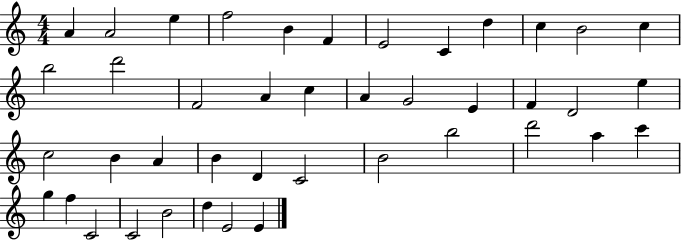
X:1
T:
M:4/4
L:1/8
K:C
A2 A4 e2 | f4 B2 F2 | E4 C2 d2 | c2 B4 c2 |
b4 d'4 | F4 A2 c2 | A2 G4 E2 | F2 D4 e2 |
c4 B2 A2 | B2 D2 C4 | B4 b4 | d'4 a2 c'2 |
g2 f2 C4 | C4 B4 | d2 E4 E2 |]